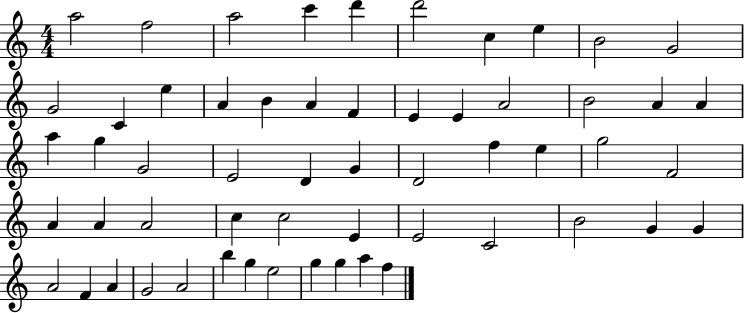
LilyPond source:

{
  \clef treble
  \numericTimeSignature
  \time 4/4
  \key c \major
  a''2 f''2 | a''2 c'''4 d'''4 | d'''2 c''4 e''4 | b'2 g'2 | \break g'2 c'4 e''4 | a'4 b'4 a'4 f'4 | e'4 e'4 a'2 | b'2 a'4 a'4 | \break a''4 g''4 g'2 | e'2 d'4 g'4 | d'2 f''4 e''4 | g''2 f'2 | \break a'4 a'4 a'2 | c''4 c''2 e'4 | e'2 c'2 | b'2 g'4 g'4 | \break a'2 f'4 a'4 | g'2 a'2 | b''4 g''4 e''2 | g''4 g''4 a''4 f''4 | \break \bar "|."
}